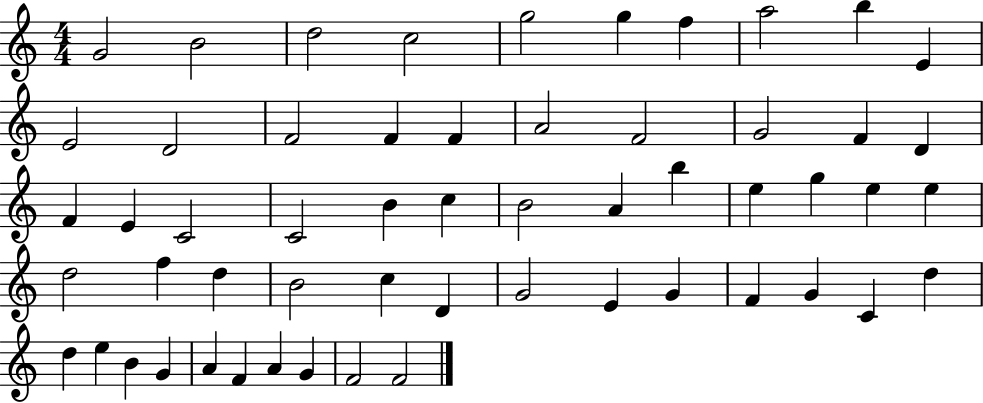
G4/h B4/h D5/h C5/h G5/h G5/q F5/q A5/h B5/q E4/q E4/h D4/h F4/h F4/q F4/q A4/h F4/h G4/h F4/q D4/q F4/q E4/q C4/h C4/h B4/q C5/q B4/h A4/q B5/q E5/q G5/q E5/q E5/q D5/h F5/q D5/q B4/h C5/q D4/q G4/h E4/q G4/q F4/q G4/q C4/q D5/q D5/q E5/q B4/q G4/q A4/q F4/q A4/q G4/q F4/h F4/h